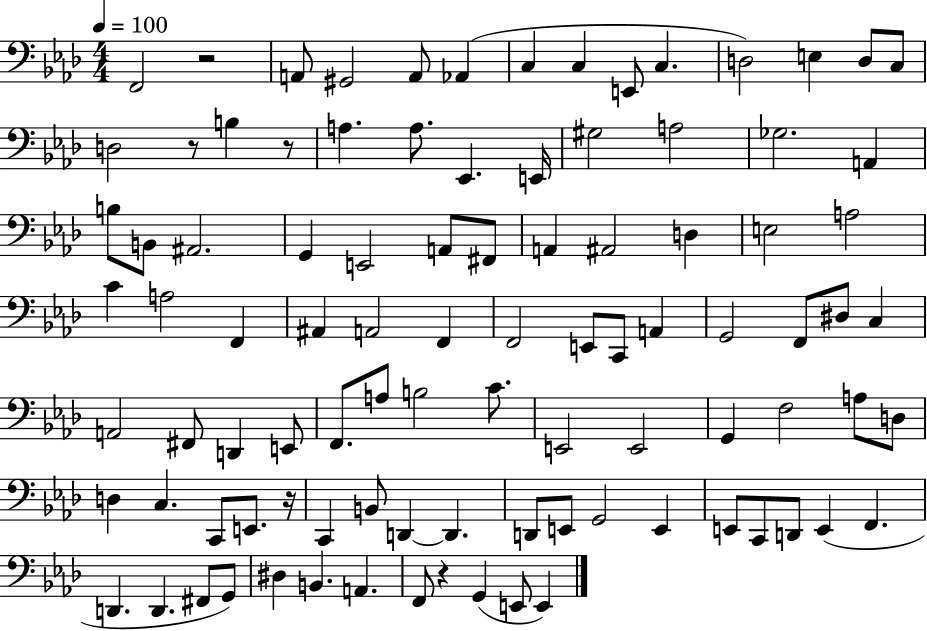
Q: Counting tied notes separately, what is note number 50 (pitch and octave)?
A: A2